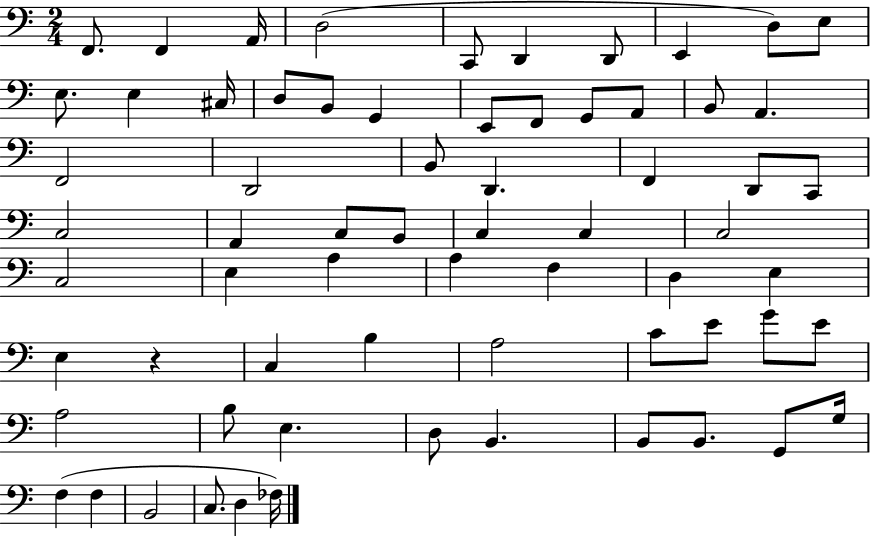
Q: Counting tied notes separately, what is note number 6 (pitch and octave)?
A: D2